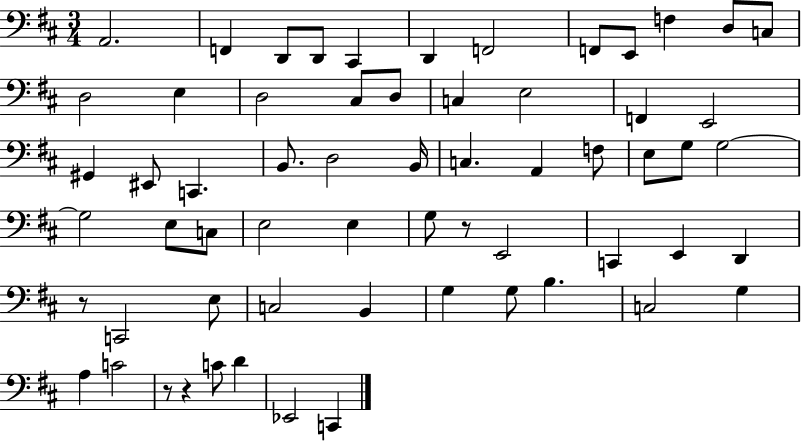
A2/h. F2/q D2/e D2/e C#2/q D2/q F2/h F2/e E2/e F3/q D3/e C3/e D3/h E3/q D3/h C#3/e D3/e C3/q E3/h F2/q E2/h G#2/q E#2/e C2/q. B2/e. D3/h B2/s C3/q. A2/q F3/e E3/e G3/e G3/h G3/h E3/e C3/e E3/h E3/q G3/e R/e E2/h C2/q E2/q D2/q R/e C2/h E3/e C3/h B2/q G3/q G3/e B3/q. C3/h G3/q A3/q C4/h R/e R/q C4/e D4/q Eb2/h C2/q